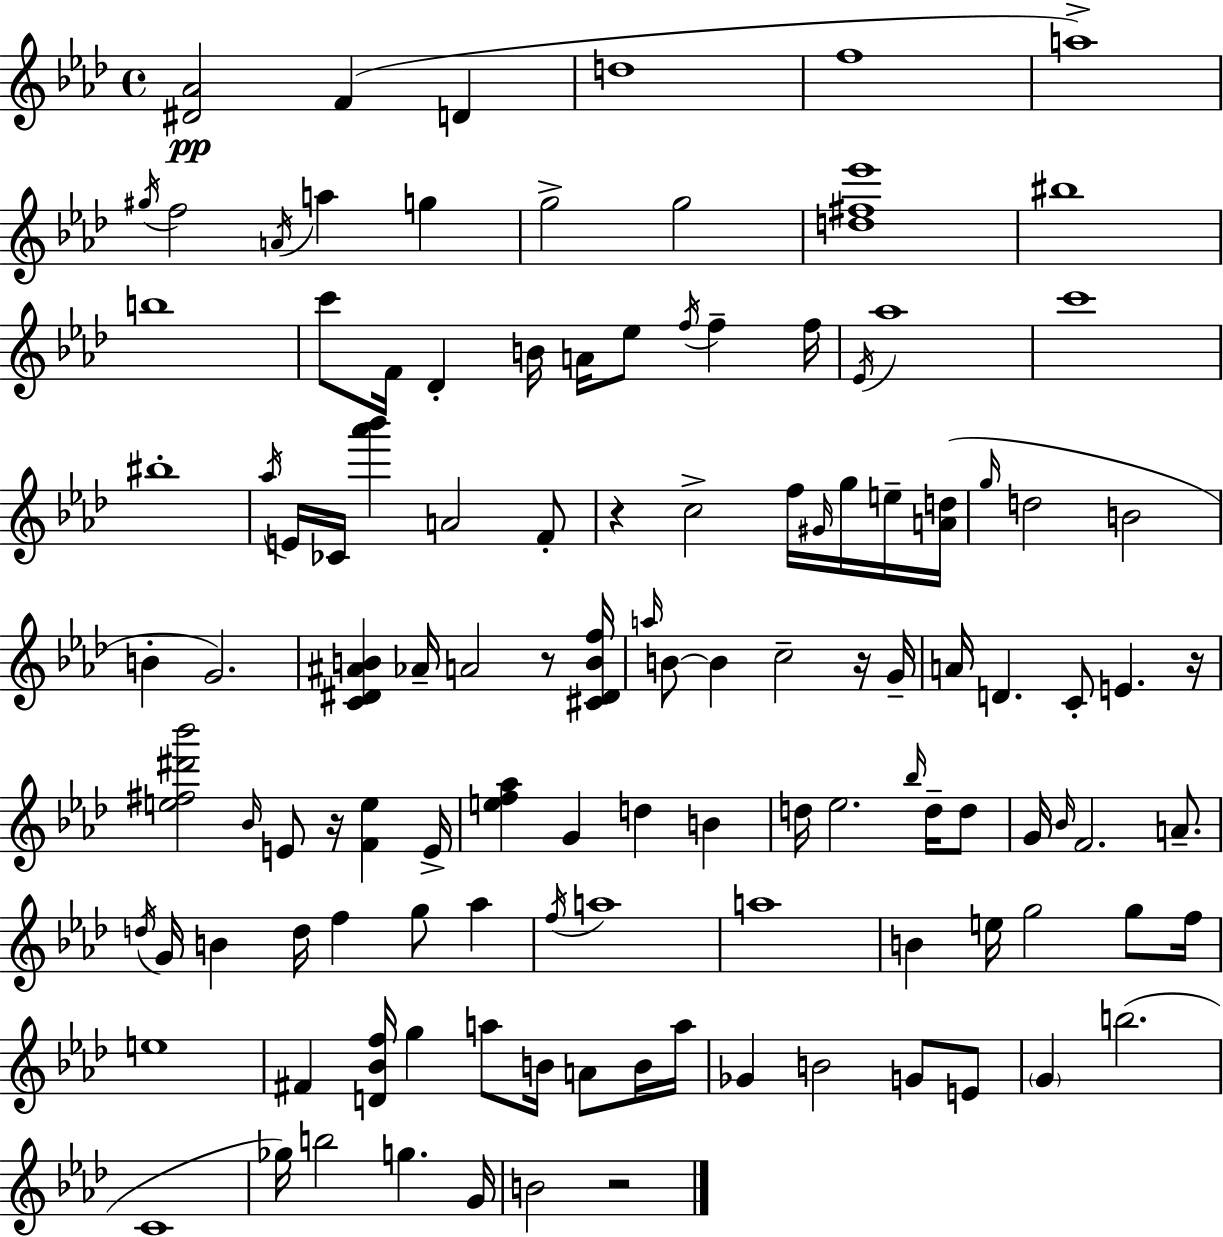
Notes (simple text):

[D#4,Ab4]/h F4/q D4/q D5/w F5/w A5/w {G#5/s} F5/h {A4/s} A5/q G5/q G5/h G5/h [D5,F#5,Eb6]/w B#5/w B5/w C6/e F4/s Db4/q B4/s A4/s Eb5/e {F5/s} F5/q F5/s {Eb4/s} Ab5/w C6/w B#5/w {Ab5/s} E4/s Cb4/s [Ab6,Bb6]/q A4/h F4/e R/q C5/h F5/s {G#4/s} G5/s E5/s [A4,D5]/s {G5/s} D5/h B4/h B4/q G4/h. [C4,D#4,A#4,B4]/q Ab4/s A4/h R/e [C#4,D#4,B4,F5]/s {A5/s} B4/e B4/q C5/h R/s G4/s A4/s D4/q. C4/e E4/q. R/s [E5,F#5,D#6,Bb6]/h {Bb4/s} E4/e R/s [F4,E5]/q E4/s [E5,F5,Ab5]/q G4/q D5/q B4/q D5/s Eb5/h. {Bb5/s} D5/s D5/e G4/s {Bb4/s} F4/h. A4/e. {D5/s} G4/s B4/q D5/s F5/q G5/e Ab5/q {F5/s} A5/w A5/w B4/q E5/s G5/h G5/e F5/s E5/w F#4/q [D4,Bb4,F5]/s G5/q A5/e B4/s A4/e B4/s A5/s Gb4/q B4/h G4/e E4/e G4/q B5/h. C4/w Gb5/s B5/h G5/q. G4/s B4/h R/h